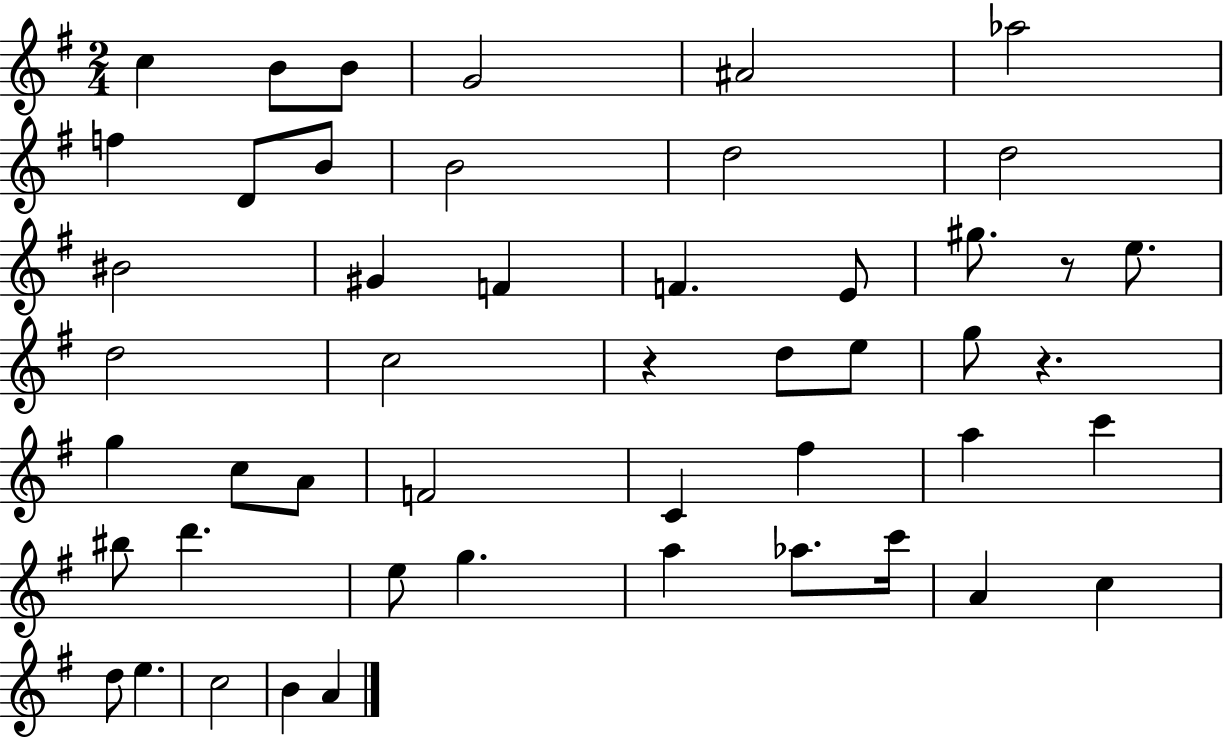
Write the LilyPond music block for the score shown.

{
  \clef treble
  \numericTimeSignature
  \time 2/4
  \key g \major
  c''4 b'8 b'8 | g'2 | ais'2 | aes''2 | \break f''4 d'8 b'8 | b'2 | d''2 | d''2 | \break bis'2 | gis'4 f'4 | f'4. e'8 | gis''8. r8 e''8. | \break d''2 | c''2 | r4 d''8 e''8 | g''8 r4. | \break g''4 c''8 a'8 | f'2 | c'4 fis''4 | a''4 c'''4 | \break bis''8 d'''4. | e''8 g''4. | a''4 aes''8. c'''16 | a'4 c''4 | \break d''8 e''4. | c''2 | b'4 a'4 | \bar "|."
}